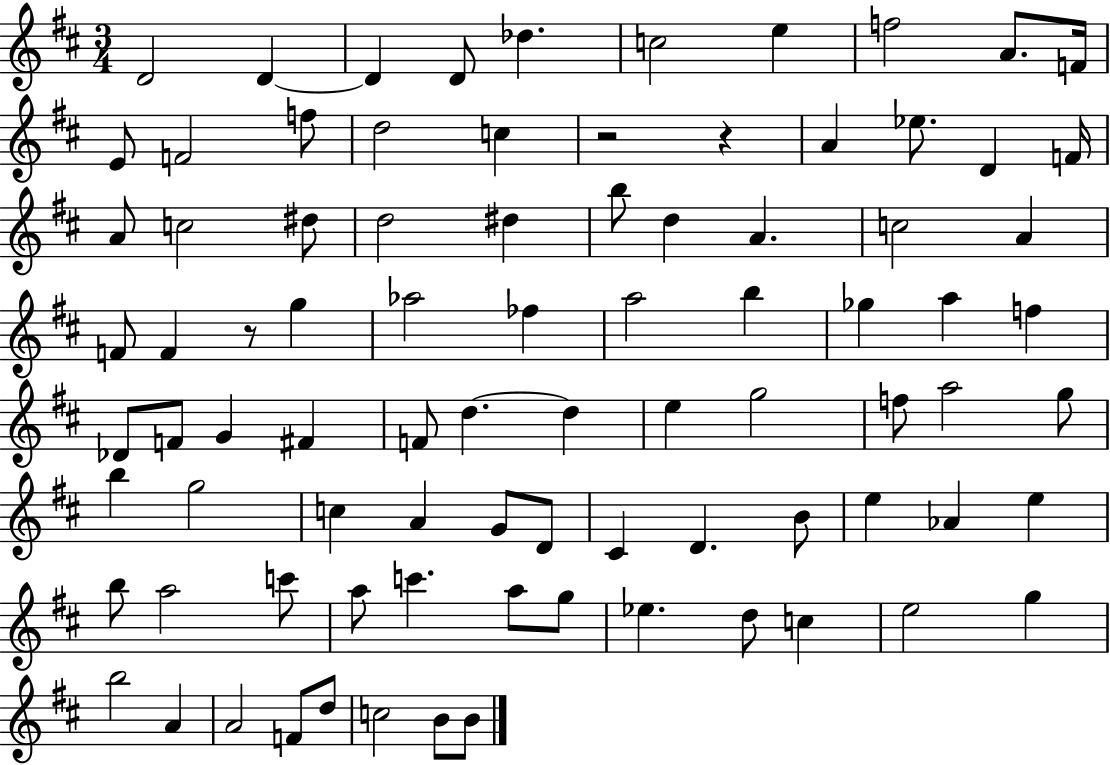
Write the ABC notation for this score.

X:1
T:
M:3/4
L:1/8
K:D
D4 D2- | D2 D _d3 | =c4 e2 | =f4 A3/2 =F/2 |
E =F4 =f | d4 =c2 | z4 z2 | A2 _e3/2 D2 =F/2 |
A =c4 ^d | d4 ^d2 | b d2 A3 | =c4 A2 |
=F =F2 z g2 | _a4 _f2 | a4 b2 | _g2 a2 =f2 |
_D =F G2 ^F2 | =F d3- d2 | e2 g4 | =f a4 g |
b2 g4 | =c2 A2 G D | C2 D3 B | e2 _A2 e2 |
b a4 =c' | a =c'3 a g | _e3 d =c2 | e4 g2 |
b4 A2 | A4 =F d | =c4 B B |]